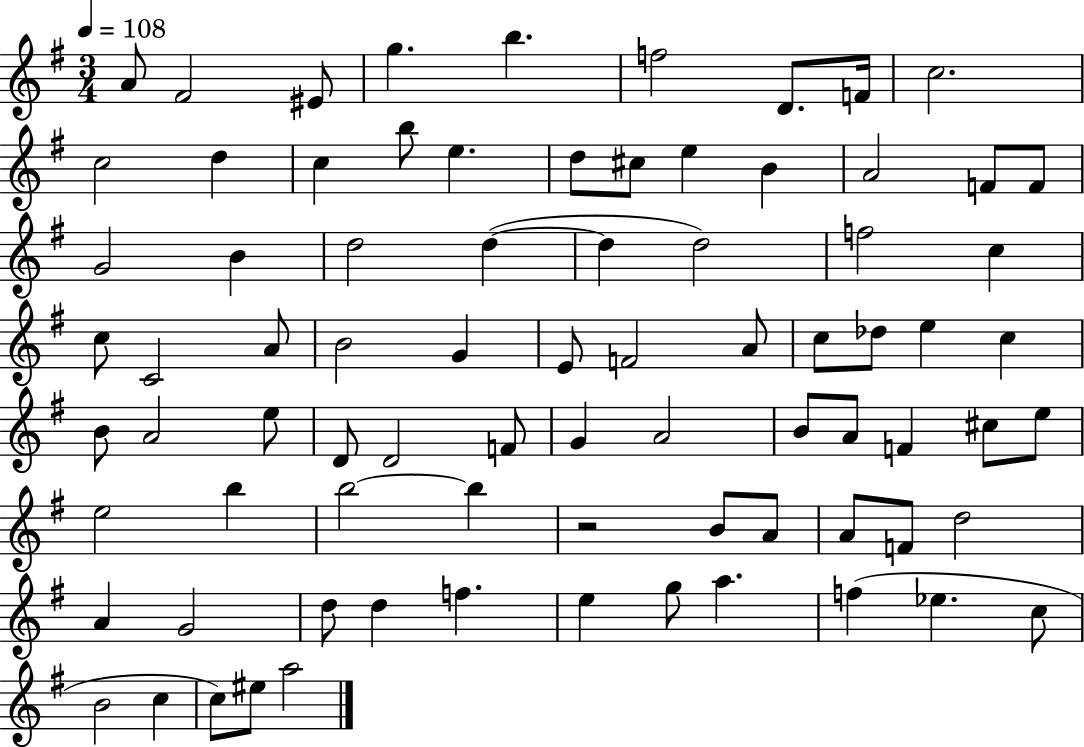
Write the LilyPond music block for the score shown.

{
  \clef treble
  \numericTimeSignature
  \time 3/4
  \key g \major
  \tempo 4 = 108
  a'8 fis'2 eis'8 | g''4. b''4. | f''2 d'8. f'16 | c''2. | \break c''2 d''4 | c''4 b''8 e''4. | d''8 cis''8 e''4 b'4 | a'2 f'8 f'8 | \break g'2 b'4 | d''2 d''4~( | d''4 d''2) | f''2 c''4 | \break c''8 c'2 a'8 | b'2 g'4 | e'8 f'2 a'8 | c''8 des''8 e''4 c''4 | \break b'8 a'2 e''8 | d'8 d'2 f'8 | g'4 a'2 | b'8 a'8 f'4 cis''8 e''8 | \break e''2 b''4 | b''2~ b''4 | r2 b'8 a'8 | a'8 f'8 d''2 | \break a'4 g'2 | d''8 d''4 f''4. | e''4 g''8 a''4. | f''4( ees''4. c''8 | \break b'2 c''4 | c''8) eis''8 a''2 | \bar "|."
}